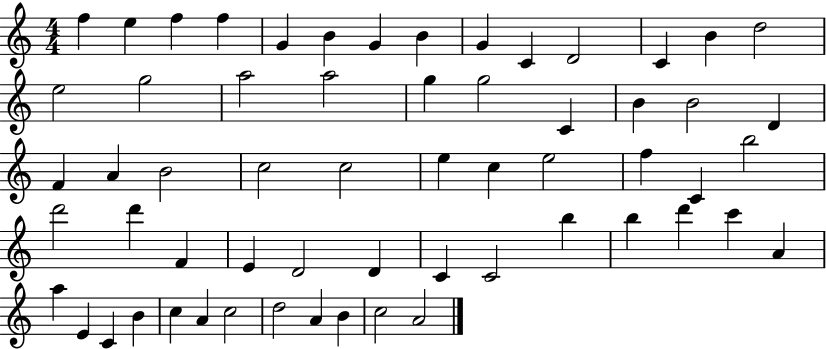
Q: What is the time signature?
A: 4/4